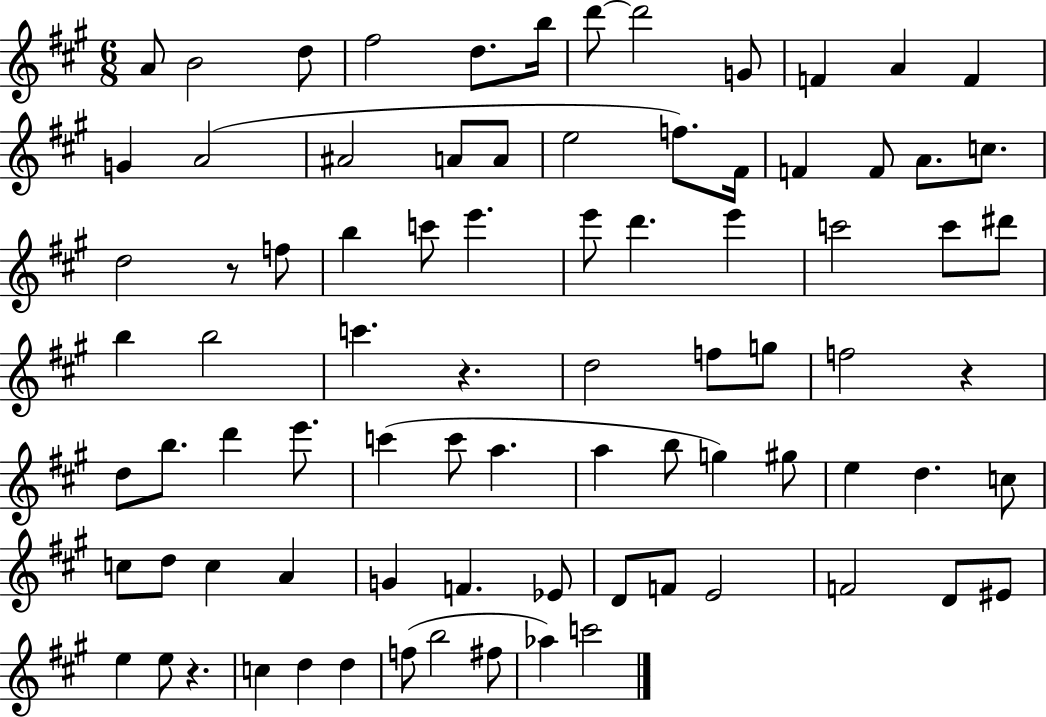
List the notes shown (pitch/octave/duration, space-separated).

A4/e B4/h D5/e F#5/h D5/e. B5/s D6/e D6/h G4/e F4/q A4/q F4/q G4/q A4/h A#4/h A4/e A4/e E5/h F5/e. F#4/s F4/q F4/e A4/e. C5/e. D5/h R/e F5/e B5/q C6/e E6/q. E6/e D6/q. E6/q C6/h C6/e D#6/e B5/q B5/h C6/q. R/q. D5/h F5/e G5/e F5/h R/q D5/e B5/e. D6/q E6/e. C6/q C6/e A5/q. A5/q B5/e G5/q G#5/e E5/q D5/q. C5/e C5/e D5/e C5/q A4/q G4/q F4/q. Eb4/e D4/e F4/e E4/h F4/h D4/e E#4/e E5/q E5/e R/q. C5/q D5/q D5/q F5/e B5/h F#5/e Ab5/q C6/h